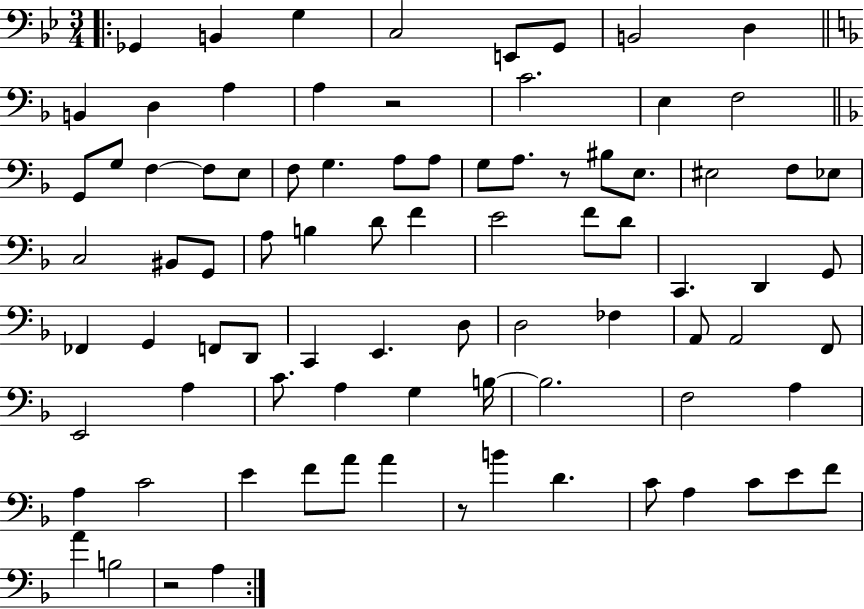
Gb2/q B2/q G3/q C3/h E2/e G2/e B2/h D3/q B2/q D3/q A3/q A3/q R/h C4/h. E3/q F3/h G2/e G3/e F3/q F3/e E3/e F3/e G3/q. A3/e A3/e G3/e A3/e. R/e B#3/e E3/e. E#3/h F3/e Eb3/e C3/h B#2/e G2/e A3/e B3/q D4/e F4/q E4/h F4/e D4/e C2/q. D2/q G2/e Fb2/q G2/q F2/e D2/e C2/q E2/q. D3/e D3/h Fb3/q A2/e A2/h F2/e E2/h A3/q C4/e. A3/q G3/q B3/s B3/h. F3/h A3/q A3/q C4/h E4/q F4/e A4/e A4/q R/e B4/q D4/q. C4/e A3/q C4/e E4/e F4/e A4/q B3/h R/h A3/q